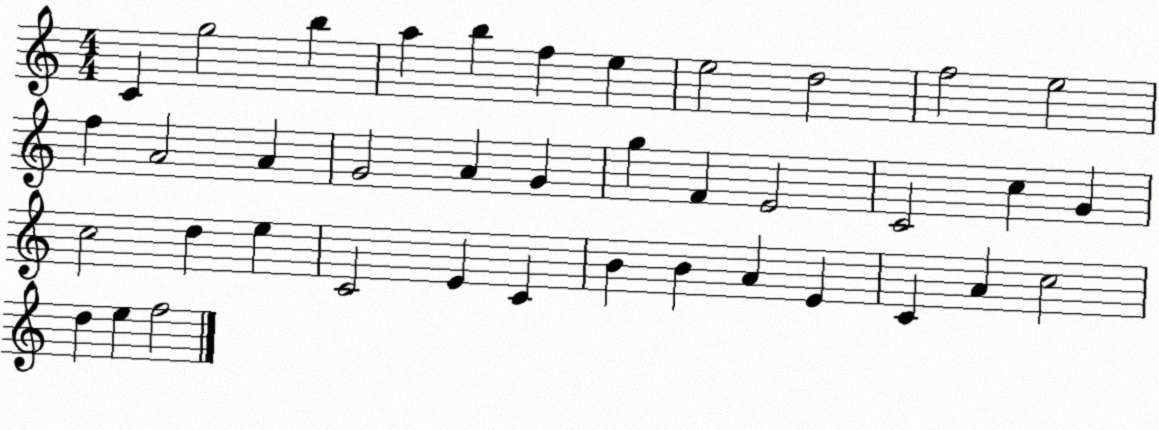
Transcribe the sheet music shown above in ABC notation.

X:1
T:
M:4/4
L:1/8
K:C
C2 g4 b2 | a2 b2 f2 e2 | e4 d4 | f4 e4 |
f2 A4 A2 | G4 A2 G2 | g2 F2 E4 | C4 c2 G2 |
c4 d2 e2 | C4 E2 C2 | B2 B2 A2 E2 | C2 A2 c4 |
d2 e2 f4 |]